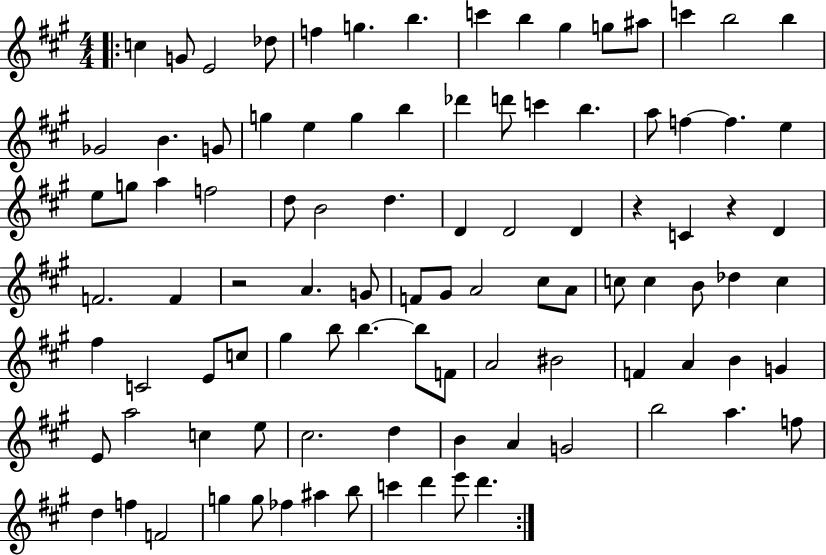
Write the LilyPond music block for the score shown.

{
  \clef treble
  \numericTimeSignature
  \time 4/4
  \key a \major
  \repeat volta 2 { \bar ".|:" c''4 g'8 e'2 des''8 | f''4 g''4. b''4. | c'''4 b''4 gis''4 g''8 ais''8 | c'''4 b''2 b''4 | \break ges'2 b'4. g'8 | g''4 e''4 g''4 b''4 | des'''4 d'''8 c'''4 b''4. | a''8 f''4~ f''4. e''4 | \break e''8 g''8 a''4 f''2 | d''8 b'2 d''4. | d'4 d'2 d'4 | r4 c'4 r4 d'4 | \break f'2. f'4 | r2 a'4. g'8 | f'8 gis'8 a'2 cis''8 a'8 | c''8 c''4 b'8 des''4 c''4 | \break fis''4 c'2 e'8 c''8 | gis''4 b''8 b''4.~ b''8 f'8 | a'2 bis'2 | f'4 a'4 b'4 g'4 | \break e'8 a''2 c''4 e''8 | cis''2. d''4 | b'4 a'4 g'2 | b''2 a''4. f''8 | \break d''4 f''4 f'2 | g''4 g''8 fes''4 ais''4 b''8 | c'''4 d'''4 e'''8 d'''4. | }
}